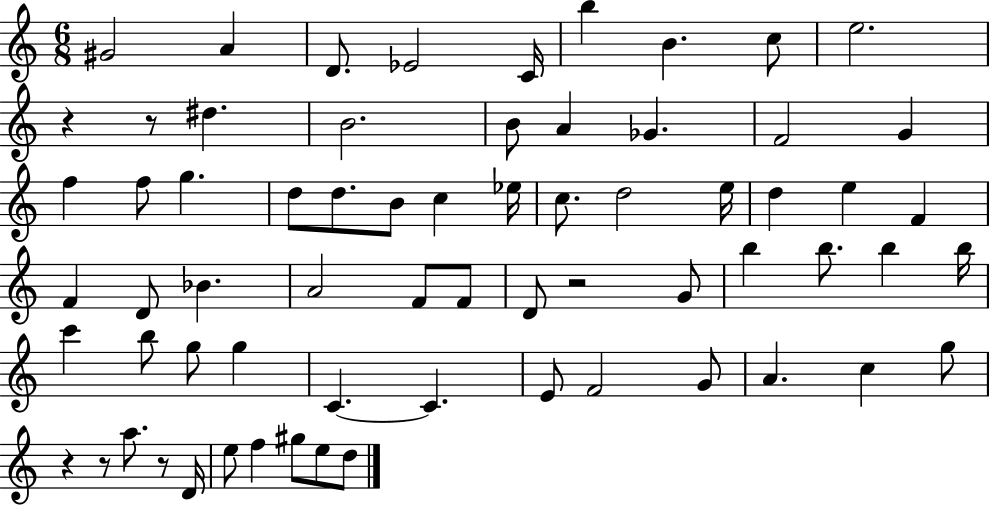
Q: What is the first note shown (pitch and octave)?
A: G#4